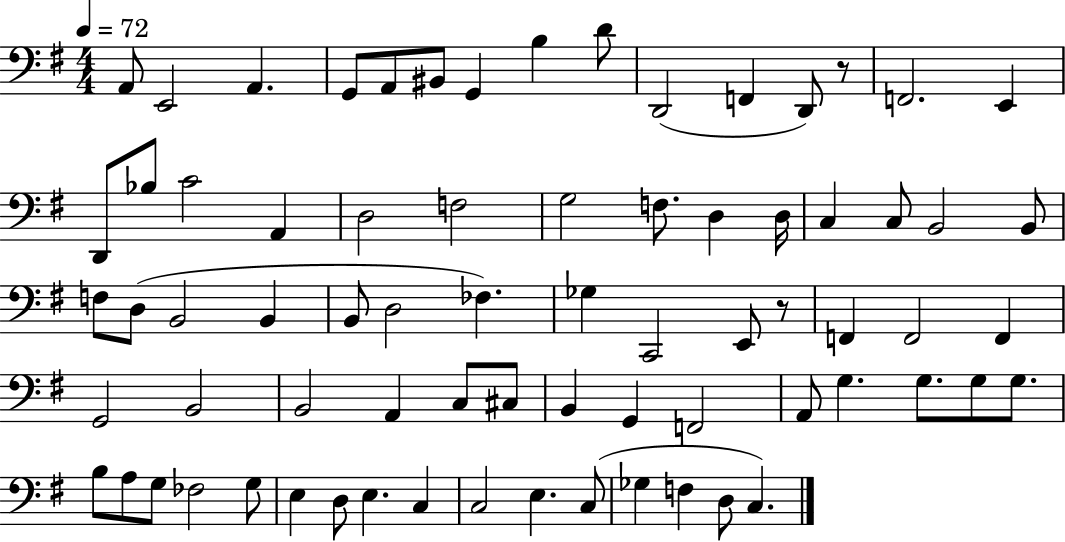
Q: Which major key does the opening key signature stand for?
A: G major